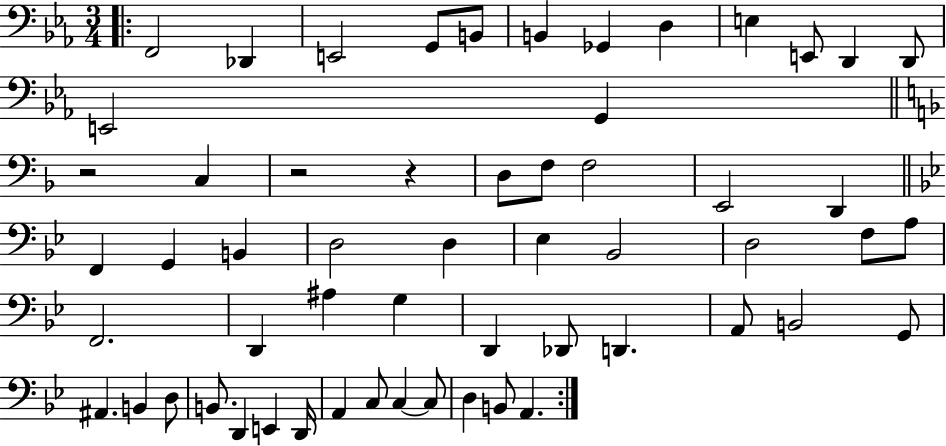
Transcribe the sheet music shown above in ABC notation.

X:1
T:
M:3/4
L:1/8
K:Eb clef=bass
|: F,,4 _D,,2 | =E,,4 G,, =B,, | =B,,2 _G,,2 D,2 | =E,2 =E,, D,,2 D,, |
=E,,4 G,,2 ||
K:F clef=bass
z4 C,2 | z4 z2 | D, F, F,4 | E,,4 D,,2 ||
K:Gm clef=bass
F,,2 G,,2 =B,,2 | D,4 D,2 | E,2 B,,4 | D,4 F, A, |
F,,6 | D,,2 ^A,2 G,2 | D,,2 _D,, =D,,3 | A,, =B,,4 G,, |
^A,,3 =B,,2 D, | =B,,3/2 D,,2 =E,,2 D,,/2 | A,,2 C, C,2- C, | D,2 =B,, A,,3 :|